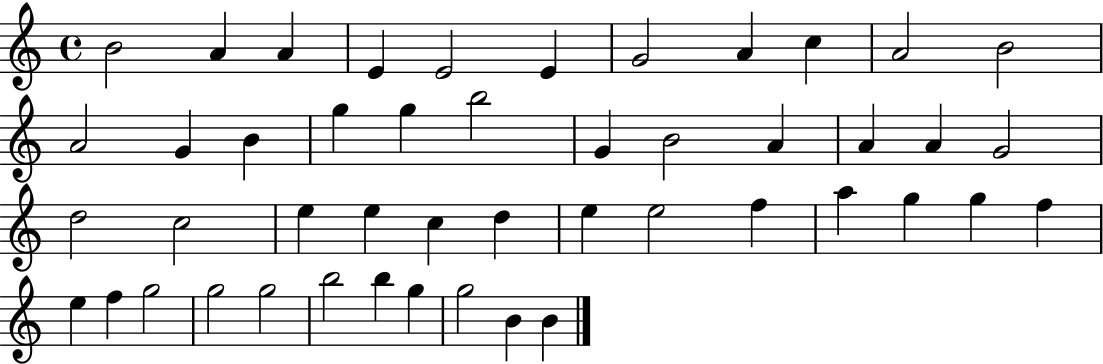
X:1
T:
M:C
L:1/8
K:C
B4 A2 A2 | E2 E4 E2 | G4 A2 c2 | A4 B4 |
A4 G2 B2 | g2 g2 b4 | G2 B4 A2 | A2 A2 G4 |
d4 c4 | e2 e2 c2 d2 | e2 e4 f2 | a2 g2 g2 f2 |
e2 f2 g4 | g4 g4 | b4 b2 g2 | g4 B2 B2 |]